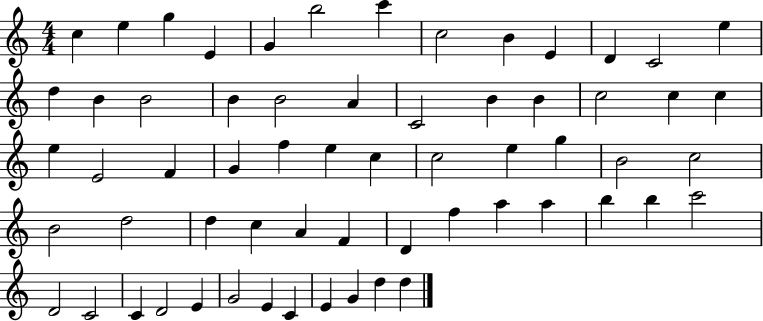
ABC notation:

X:1
T:
M:4/4
L:1/8
K:C
c2 e2 g2 E2 | G2 b4 c'2 | c4 B2 E2 | D2 C4 e2 |
d2 B2 B4 | B2 B4 A2 | C4 B2 B2 | c4 c2 c2 |
e2 E4 F2 | G2 f2 e2 c2 | c4 e2 g2 | B4 c4 |
B4 d4 | d2 c2 A2 F2 | D2 f2 a2 a2 | b2 b2 c'4 |
D4 C4 | C2 D4 E2 | G4 E2 C2 | E2 G2 d2 d2 |]